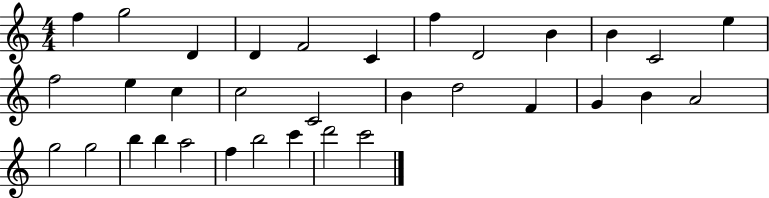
F5/q G5/h D4/q D4/q F4/h C4/q F5/q D4/h B4/q B4/q C4/h E5/q F5/h E5/q C5/q C5/h C4/h B4/q D5/h F4/q G4/q B4/q A4/h G5/h G5/h B5/q B5/q A5/h F5/q B5/h C6/q D6/h C6/h